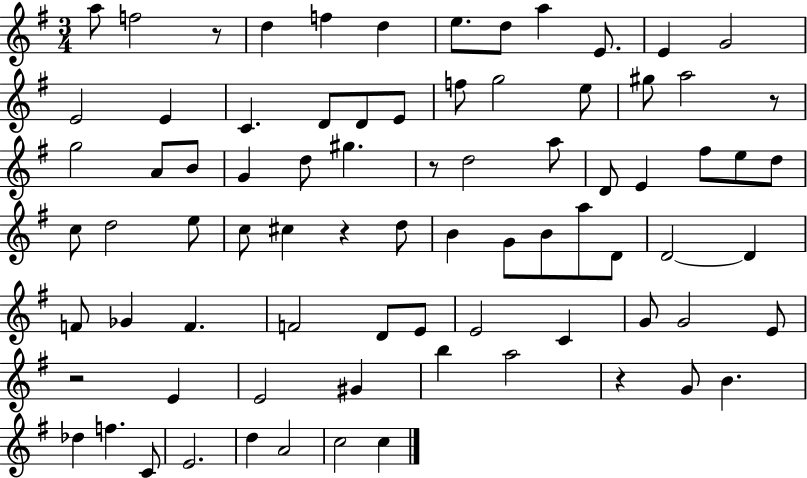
A5/e F5/h R/e D5/q F5/q D5/q E5/e. D5/e A5/q E4/e. E4/q G4/h E4/h E4/q C4/q. D4/e D4/e E4/e F5/e G5/h E5/e G#5/e A5/h R/e G5/h A4/e B4/e G4/q D5/e G#5/q. R/e D5/h A5/e D4/e E4/q F#5/e E5/e D5/e C5/e D5/h E5/e C5/e C#5/q R/q D5/e B4/q G4/e B4/e A5/e D4/e D4/h D4/q F4/e Gb4/q F4/q. F4/h D4/e E4/e E4/h C4/q G4/e G4/h E4/e R/h E4/q E4/h G#4/q B5/q A5/h R/q G4/e B4/q. Db5/q F5/q. C4/e E4/h. D5/q A4/h C5/h C5/q